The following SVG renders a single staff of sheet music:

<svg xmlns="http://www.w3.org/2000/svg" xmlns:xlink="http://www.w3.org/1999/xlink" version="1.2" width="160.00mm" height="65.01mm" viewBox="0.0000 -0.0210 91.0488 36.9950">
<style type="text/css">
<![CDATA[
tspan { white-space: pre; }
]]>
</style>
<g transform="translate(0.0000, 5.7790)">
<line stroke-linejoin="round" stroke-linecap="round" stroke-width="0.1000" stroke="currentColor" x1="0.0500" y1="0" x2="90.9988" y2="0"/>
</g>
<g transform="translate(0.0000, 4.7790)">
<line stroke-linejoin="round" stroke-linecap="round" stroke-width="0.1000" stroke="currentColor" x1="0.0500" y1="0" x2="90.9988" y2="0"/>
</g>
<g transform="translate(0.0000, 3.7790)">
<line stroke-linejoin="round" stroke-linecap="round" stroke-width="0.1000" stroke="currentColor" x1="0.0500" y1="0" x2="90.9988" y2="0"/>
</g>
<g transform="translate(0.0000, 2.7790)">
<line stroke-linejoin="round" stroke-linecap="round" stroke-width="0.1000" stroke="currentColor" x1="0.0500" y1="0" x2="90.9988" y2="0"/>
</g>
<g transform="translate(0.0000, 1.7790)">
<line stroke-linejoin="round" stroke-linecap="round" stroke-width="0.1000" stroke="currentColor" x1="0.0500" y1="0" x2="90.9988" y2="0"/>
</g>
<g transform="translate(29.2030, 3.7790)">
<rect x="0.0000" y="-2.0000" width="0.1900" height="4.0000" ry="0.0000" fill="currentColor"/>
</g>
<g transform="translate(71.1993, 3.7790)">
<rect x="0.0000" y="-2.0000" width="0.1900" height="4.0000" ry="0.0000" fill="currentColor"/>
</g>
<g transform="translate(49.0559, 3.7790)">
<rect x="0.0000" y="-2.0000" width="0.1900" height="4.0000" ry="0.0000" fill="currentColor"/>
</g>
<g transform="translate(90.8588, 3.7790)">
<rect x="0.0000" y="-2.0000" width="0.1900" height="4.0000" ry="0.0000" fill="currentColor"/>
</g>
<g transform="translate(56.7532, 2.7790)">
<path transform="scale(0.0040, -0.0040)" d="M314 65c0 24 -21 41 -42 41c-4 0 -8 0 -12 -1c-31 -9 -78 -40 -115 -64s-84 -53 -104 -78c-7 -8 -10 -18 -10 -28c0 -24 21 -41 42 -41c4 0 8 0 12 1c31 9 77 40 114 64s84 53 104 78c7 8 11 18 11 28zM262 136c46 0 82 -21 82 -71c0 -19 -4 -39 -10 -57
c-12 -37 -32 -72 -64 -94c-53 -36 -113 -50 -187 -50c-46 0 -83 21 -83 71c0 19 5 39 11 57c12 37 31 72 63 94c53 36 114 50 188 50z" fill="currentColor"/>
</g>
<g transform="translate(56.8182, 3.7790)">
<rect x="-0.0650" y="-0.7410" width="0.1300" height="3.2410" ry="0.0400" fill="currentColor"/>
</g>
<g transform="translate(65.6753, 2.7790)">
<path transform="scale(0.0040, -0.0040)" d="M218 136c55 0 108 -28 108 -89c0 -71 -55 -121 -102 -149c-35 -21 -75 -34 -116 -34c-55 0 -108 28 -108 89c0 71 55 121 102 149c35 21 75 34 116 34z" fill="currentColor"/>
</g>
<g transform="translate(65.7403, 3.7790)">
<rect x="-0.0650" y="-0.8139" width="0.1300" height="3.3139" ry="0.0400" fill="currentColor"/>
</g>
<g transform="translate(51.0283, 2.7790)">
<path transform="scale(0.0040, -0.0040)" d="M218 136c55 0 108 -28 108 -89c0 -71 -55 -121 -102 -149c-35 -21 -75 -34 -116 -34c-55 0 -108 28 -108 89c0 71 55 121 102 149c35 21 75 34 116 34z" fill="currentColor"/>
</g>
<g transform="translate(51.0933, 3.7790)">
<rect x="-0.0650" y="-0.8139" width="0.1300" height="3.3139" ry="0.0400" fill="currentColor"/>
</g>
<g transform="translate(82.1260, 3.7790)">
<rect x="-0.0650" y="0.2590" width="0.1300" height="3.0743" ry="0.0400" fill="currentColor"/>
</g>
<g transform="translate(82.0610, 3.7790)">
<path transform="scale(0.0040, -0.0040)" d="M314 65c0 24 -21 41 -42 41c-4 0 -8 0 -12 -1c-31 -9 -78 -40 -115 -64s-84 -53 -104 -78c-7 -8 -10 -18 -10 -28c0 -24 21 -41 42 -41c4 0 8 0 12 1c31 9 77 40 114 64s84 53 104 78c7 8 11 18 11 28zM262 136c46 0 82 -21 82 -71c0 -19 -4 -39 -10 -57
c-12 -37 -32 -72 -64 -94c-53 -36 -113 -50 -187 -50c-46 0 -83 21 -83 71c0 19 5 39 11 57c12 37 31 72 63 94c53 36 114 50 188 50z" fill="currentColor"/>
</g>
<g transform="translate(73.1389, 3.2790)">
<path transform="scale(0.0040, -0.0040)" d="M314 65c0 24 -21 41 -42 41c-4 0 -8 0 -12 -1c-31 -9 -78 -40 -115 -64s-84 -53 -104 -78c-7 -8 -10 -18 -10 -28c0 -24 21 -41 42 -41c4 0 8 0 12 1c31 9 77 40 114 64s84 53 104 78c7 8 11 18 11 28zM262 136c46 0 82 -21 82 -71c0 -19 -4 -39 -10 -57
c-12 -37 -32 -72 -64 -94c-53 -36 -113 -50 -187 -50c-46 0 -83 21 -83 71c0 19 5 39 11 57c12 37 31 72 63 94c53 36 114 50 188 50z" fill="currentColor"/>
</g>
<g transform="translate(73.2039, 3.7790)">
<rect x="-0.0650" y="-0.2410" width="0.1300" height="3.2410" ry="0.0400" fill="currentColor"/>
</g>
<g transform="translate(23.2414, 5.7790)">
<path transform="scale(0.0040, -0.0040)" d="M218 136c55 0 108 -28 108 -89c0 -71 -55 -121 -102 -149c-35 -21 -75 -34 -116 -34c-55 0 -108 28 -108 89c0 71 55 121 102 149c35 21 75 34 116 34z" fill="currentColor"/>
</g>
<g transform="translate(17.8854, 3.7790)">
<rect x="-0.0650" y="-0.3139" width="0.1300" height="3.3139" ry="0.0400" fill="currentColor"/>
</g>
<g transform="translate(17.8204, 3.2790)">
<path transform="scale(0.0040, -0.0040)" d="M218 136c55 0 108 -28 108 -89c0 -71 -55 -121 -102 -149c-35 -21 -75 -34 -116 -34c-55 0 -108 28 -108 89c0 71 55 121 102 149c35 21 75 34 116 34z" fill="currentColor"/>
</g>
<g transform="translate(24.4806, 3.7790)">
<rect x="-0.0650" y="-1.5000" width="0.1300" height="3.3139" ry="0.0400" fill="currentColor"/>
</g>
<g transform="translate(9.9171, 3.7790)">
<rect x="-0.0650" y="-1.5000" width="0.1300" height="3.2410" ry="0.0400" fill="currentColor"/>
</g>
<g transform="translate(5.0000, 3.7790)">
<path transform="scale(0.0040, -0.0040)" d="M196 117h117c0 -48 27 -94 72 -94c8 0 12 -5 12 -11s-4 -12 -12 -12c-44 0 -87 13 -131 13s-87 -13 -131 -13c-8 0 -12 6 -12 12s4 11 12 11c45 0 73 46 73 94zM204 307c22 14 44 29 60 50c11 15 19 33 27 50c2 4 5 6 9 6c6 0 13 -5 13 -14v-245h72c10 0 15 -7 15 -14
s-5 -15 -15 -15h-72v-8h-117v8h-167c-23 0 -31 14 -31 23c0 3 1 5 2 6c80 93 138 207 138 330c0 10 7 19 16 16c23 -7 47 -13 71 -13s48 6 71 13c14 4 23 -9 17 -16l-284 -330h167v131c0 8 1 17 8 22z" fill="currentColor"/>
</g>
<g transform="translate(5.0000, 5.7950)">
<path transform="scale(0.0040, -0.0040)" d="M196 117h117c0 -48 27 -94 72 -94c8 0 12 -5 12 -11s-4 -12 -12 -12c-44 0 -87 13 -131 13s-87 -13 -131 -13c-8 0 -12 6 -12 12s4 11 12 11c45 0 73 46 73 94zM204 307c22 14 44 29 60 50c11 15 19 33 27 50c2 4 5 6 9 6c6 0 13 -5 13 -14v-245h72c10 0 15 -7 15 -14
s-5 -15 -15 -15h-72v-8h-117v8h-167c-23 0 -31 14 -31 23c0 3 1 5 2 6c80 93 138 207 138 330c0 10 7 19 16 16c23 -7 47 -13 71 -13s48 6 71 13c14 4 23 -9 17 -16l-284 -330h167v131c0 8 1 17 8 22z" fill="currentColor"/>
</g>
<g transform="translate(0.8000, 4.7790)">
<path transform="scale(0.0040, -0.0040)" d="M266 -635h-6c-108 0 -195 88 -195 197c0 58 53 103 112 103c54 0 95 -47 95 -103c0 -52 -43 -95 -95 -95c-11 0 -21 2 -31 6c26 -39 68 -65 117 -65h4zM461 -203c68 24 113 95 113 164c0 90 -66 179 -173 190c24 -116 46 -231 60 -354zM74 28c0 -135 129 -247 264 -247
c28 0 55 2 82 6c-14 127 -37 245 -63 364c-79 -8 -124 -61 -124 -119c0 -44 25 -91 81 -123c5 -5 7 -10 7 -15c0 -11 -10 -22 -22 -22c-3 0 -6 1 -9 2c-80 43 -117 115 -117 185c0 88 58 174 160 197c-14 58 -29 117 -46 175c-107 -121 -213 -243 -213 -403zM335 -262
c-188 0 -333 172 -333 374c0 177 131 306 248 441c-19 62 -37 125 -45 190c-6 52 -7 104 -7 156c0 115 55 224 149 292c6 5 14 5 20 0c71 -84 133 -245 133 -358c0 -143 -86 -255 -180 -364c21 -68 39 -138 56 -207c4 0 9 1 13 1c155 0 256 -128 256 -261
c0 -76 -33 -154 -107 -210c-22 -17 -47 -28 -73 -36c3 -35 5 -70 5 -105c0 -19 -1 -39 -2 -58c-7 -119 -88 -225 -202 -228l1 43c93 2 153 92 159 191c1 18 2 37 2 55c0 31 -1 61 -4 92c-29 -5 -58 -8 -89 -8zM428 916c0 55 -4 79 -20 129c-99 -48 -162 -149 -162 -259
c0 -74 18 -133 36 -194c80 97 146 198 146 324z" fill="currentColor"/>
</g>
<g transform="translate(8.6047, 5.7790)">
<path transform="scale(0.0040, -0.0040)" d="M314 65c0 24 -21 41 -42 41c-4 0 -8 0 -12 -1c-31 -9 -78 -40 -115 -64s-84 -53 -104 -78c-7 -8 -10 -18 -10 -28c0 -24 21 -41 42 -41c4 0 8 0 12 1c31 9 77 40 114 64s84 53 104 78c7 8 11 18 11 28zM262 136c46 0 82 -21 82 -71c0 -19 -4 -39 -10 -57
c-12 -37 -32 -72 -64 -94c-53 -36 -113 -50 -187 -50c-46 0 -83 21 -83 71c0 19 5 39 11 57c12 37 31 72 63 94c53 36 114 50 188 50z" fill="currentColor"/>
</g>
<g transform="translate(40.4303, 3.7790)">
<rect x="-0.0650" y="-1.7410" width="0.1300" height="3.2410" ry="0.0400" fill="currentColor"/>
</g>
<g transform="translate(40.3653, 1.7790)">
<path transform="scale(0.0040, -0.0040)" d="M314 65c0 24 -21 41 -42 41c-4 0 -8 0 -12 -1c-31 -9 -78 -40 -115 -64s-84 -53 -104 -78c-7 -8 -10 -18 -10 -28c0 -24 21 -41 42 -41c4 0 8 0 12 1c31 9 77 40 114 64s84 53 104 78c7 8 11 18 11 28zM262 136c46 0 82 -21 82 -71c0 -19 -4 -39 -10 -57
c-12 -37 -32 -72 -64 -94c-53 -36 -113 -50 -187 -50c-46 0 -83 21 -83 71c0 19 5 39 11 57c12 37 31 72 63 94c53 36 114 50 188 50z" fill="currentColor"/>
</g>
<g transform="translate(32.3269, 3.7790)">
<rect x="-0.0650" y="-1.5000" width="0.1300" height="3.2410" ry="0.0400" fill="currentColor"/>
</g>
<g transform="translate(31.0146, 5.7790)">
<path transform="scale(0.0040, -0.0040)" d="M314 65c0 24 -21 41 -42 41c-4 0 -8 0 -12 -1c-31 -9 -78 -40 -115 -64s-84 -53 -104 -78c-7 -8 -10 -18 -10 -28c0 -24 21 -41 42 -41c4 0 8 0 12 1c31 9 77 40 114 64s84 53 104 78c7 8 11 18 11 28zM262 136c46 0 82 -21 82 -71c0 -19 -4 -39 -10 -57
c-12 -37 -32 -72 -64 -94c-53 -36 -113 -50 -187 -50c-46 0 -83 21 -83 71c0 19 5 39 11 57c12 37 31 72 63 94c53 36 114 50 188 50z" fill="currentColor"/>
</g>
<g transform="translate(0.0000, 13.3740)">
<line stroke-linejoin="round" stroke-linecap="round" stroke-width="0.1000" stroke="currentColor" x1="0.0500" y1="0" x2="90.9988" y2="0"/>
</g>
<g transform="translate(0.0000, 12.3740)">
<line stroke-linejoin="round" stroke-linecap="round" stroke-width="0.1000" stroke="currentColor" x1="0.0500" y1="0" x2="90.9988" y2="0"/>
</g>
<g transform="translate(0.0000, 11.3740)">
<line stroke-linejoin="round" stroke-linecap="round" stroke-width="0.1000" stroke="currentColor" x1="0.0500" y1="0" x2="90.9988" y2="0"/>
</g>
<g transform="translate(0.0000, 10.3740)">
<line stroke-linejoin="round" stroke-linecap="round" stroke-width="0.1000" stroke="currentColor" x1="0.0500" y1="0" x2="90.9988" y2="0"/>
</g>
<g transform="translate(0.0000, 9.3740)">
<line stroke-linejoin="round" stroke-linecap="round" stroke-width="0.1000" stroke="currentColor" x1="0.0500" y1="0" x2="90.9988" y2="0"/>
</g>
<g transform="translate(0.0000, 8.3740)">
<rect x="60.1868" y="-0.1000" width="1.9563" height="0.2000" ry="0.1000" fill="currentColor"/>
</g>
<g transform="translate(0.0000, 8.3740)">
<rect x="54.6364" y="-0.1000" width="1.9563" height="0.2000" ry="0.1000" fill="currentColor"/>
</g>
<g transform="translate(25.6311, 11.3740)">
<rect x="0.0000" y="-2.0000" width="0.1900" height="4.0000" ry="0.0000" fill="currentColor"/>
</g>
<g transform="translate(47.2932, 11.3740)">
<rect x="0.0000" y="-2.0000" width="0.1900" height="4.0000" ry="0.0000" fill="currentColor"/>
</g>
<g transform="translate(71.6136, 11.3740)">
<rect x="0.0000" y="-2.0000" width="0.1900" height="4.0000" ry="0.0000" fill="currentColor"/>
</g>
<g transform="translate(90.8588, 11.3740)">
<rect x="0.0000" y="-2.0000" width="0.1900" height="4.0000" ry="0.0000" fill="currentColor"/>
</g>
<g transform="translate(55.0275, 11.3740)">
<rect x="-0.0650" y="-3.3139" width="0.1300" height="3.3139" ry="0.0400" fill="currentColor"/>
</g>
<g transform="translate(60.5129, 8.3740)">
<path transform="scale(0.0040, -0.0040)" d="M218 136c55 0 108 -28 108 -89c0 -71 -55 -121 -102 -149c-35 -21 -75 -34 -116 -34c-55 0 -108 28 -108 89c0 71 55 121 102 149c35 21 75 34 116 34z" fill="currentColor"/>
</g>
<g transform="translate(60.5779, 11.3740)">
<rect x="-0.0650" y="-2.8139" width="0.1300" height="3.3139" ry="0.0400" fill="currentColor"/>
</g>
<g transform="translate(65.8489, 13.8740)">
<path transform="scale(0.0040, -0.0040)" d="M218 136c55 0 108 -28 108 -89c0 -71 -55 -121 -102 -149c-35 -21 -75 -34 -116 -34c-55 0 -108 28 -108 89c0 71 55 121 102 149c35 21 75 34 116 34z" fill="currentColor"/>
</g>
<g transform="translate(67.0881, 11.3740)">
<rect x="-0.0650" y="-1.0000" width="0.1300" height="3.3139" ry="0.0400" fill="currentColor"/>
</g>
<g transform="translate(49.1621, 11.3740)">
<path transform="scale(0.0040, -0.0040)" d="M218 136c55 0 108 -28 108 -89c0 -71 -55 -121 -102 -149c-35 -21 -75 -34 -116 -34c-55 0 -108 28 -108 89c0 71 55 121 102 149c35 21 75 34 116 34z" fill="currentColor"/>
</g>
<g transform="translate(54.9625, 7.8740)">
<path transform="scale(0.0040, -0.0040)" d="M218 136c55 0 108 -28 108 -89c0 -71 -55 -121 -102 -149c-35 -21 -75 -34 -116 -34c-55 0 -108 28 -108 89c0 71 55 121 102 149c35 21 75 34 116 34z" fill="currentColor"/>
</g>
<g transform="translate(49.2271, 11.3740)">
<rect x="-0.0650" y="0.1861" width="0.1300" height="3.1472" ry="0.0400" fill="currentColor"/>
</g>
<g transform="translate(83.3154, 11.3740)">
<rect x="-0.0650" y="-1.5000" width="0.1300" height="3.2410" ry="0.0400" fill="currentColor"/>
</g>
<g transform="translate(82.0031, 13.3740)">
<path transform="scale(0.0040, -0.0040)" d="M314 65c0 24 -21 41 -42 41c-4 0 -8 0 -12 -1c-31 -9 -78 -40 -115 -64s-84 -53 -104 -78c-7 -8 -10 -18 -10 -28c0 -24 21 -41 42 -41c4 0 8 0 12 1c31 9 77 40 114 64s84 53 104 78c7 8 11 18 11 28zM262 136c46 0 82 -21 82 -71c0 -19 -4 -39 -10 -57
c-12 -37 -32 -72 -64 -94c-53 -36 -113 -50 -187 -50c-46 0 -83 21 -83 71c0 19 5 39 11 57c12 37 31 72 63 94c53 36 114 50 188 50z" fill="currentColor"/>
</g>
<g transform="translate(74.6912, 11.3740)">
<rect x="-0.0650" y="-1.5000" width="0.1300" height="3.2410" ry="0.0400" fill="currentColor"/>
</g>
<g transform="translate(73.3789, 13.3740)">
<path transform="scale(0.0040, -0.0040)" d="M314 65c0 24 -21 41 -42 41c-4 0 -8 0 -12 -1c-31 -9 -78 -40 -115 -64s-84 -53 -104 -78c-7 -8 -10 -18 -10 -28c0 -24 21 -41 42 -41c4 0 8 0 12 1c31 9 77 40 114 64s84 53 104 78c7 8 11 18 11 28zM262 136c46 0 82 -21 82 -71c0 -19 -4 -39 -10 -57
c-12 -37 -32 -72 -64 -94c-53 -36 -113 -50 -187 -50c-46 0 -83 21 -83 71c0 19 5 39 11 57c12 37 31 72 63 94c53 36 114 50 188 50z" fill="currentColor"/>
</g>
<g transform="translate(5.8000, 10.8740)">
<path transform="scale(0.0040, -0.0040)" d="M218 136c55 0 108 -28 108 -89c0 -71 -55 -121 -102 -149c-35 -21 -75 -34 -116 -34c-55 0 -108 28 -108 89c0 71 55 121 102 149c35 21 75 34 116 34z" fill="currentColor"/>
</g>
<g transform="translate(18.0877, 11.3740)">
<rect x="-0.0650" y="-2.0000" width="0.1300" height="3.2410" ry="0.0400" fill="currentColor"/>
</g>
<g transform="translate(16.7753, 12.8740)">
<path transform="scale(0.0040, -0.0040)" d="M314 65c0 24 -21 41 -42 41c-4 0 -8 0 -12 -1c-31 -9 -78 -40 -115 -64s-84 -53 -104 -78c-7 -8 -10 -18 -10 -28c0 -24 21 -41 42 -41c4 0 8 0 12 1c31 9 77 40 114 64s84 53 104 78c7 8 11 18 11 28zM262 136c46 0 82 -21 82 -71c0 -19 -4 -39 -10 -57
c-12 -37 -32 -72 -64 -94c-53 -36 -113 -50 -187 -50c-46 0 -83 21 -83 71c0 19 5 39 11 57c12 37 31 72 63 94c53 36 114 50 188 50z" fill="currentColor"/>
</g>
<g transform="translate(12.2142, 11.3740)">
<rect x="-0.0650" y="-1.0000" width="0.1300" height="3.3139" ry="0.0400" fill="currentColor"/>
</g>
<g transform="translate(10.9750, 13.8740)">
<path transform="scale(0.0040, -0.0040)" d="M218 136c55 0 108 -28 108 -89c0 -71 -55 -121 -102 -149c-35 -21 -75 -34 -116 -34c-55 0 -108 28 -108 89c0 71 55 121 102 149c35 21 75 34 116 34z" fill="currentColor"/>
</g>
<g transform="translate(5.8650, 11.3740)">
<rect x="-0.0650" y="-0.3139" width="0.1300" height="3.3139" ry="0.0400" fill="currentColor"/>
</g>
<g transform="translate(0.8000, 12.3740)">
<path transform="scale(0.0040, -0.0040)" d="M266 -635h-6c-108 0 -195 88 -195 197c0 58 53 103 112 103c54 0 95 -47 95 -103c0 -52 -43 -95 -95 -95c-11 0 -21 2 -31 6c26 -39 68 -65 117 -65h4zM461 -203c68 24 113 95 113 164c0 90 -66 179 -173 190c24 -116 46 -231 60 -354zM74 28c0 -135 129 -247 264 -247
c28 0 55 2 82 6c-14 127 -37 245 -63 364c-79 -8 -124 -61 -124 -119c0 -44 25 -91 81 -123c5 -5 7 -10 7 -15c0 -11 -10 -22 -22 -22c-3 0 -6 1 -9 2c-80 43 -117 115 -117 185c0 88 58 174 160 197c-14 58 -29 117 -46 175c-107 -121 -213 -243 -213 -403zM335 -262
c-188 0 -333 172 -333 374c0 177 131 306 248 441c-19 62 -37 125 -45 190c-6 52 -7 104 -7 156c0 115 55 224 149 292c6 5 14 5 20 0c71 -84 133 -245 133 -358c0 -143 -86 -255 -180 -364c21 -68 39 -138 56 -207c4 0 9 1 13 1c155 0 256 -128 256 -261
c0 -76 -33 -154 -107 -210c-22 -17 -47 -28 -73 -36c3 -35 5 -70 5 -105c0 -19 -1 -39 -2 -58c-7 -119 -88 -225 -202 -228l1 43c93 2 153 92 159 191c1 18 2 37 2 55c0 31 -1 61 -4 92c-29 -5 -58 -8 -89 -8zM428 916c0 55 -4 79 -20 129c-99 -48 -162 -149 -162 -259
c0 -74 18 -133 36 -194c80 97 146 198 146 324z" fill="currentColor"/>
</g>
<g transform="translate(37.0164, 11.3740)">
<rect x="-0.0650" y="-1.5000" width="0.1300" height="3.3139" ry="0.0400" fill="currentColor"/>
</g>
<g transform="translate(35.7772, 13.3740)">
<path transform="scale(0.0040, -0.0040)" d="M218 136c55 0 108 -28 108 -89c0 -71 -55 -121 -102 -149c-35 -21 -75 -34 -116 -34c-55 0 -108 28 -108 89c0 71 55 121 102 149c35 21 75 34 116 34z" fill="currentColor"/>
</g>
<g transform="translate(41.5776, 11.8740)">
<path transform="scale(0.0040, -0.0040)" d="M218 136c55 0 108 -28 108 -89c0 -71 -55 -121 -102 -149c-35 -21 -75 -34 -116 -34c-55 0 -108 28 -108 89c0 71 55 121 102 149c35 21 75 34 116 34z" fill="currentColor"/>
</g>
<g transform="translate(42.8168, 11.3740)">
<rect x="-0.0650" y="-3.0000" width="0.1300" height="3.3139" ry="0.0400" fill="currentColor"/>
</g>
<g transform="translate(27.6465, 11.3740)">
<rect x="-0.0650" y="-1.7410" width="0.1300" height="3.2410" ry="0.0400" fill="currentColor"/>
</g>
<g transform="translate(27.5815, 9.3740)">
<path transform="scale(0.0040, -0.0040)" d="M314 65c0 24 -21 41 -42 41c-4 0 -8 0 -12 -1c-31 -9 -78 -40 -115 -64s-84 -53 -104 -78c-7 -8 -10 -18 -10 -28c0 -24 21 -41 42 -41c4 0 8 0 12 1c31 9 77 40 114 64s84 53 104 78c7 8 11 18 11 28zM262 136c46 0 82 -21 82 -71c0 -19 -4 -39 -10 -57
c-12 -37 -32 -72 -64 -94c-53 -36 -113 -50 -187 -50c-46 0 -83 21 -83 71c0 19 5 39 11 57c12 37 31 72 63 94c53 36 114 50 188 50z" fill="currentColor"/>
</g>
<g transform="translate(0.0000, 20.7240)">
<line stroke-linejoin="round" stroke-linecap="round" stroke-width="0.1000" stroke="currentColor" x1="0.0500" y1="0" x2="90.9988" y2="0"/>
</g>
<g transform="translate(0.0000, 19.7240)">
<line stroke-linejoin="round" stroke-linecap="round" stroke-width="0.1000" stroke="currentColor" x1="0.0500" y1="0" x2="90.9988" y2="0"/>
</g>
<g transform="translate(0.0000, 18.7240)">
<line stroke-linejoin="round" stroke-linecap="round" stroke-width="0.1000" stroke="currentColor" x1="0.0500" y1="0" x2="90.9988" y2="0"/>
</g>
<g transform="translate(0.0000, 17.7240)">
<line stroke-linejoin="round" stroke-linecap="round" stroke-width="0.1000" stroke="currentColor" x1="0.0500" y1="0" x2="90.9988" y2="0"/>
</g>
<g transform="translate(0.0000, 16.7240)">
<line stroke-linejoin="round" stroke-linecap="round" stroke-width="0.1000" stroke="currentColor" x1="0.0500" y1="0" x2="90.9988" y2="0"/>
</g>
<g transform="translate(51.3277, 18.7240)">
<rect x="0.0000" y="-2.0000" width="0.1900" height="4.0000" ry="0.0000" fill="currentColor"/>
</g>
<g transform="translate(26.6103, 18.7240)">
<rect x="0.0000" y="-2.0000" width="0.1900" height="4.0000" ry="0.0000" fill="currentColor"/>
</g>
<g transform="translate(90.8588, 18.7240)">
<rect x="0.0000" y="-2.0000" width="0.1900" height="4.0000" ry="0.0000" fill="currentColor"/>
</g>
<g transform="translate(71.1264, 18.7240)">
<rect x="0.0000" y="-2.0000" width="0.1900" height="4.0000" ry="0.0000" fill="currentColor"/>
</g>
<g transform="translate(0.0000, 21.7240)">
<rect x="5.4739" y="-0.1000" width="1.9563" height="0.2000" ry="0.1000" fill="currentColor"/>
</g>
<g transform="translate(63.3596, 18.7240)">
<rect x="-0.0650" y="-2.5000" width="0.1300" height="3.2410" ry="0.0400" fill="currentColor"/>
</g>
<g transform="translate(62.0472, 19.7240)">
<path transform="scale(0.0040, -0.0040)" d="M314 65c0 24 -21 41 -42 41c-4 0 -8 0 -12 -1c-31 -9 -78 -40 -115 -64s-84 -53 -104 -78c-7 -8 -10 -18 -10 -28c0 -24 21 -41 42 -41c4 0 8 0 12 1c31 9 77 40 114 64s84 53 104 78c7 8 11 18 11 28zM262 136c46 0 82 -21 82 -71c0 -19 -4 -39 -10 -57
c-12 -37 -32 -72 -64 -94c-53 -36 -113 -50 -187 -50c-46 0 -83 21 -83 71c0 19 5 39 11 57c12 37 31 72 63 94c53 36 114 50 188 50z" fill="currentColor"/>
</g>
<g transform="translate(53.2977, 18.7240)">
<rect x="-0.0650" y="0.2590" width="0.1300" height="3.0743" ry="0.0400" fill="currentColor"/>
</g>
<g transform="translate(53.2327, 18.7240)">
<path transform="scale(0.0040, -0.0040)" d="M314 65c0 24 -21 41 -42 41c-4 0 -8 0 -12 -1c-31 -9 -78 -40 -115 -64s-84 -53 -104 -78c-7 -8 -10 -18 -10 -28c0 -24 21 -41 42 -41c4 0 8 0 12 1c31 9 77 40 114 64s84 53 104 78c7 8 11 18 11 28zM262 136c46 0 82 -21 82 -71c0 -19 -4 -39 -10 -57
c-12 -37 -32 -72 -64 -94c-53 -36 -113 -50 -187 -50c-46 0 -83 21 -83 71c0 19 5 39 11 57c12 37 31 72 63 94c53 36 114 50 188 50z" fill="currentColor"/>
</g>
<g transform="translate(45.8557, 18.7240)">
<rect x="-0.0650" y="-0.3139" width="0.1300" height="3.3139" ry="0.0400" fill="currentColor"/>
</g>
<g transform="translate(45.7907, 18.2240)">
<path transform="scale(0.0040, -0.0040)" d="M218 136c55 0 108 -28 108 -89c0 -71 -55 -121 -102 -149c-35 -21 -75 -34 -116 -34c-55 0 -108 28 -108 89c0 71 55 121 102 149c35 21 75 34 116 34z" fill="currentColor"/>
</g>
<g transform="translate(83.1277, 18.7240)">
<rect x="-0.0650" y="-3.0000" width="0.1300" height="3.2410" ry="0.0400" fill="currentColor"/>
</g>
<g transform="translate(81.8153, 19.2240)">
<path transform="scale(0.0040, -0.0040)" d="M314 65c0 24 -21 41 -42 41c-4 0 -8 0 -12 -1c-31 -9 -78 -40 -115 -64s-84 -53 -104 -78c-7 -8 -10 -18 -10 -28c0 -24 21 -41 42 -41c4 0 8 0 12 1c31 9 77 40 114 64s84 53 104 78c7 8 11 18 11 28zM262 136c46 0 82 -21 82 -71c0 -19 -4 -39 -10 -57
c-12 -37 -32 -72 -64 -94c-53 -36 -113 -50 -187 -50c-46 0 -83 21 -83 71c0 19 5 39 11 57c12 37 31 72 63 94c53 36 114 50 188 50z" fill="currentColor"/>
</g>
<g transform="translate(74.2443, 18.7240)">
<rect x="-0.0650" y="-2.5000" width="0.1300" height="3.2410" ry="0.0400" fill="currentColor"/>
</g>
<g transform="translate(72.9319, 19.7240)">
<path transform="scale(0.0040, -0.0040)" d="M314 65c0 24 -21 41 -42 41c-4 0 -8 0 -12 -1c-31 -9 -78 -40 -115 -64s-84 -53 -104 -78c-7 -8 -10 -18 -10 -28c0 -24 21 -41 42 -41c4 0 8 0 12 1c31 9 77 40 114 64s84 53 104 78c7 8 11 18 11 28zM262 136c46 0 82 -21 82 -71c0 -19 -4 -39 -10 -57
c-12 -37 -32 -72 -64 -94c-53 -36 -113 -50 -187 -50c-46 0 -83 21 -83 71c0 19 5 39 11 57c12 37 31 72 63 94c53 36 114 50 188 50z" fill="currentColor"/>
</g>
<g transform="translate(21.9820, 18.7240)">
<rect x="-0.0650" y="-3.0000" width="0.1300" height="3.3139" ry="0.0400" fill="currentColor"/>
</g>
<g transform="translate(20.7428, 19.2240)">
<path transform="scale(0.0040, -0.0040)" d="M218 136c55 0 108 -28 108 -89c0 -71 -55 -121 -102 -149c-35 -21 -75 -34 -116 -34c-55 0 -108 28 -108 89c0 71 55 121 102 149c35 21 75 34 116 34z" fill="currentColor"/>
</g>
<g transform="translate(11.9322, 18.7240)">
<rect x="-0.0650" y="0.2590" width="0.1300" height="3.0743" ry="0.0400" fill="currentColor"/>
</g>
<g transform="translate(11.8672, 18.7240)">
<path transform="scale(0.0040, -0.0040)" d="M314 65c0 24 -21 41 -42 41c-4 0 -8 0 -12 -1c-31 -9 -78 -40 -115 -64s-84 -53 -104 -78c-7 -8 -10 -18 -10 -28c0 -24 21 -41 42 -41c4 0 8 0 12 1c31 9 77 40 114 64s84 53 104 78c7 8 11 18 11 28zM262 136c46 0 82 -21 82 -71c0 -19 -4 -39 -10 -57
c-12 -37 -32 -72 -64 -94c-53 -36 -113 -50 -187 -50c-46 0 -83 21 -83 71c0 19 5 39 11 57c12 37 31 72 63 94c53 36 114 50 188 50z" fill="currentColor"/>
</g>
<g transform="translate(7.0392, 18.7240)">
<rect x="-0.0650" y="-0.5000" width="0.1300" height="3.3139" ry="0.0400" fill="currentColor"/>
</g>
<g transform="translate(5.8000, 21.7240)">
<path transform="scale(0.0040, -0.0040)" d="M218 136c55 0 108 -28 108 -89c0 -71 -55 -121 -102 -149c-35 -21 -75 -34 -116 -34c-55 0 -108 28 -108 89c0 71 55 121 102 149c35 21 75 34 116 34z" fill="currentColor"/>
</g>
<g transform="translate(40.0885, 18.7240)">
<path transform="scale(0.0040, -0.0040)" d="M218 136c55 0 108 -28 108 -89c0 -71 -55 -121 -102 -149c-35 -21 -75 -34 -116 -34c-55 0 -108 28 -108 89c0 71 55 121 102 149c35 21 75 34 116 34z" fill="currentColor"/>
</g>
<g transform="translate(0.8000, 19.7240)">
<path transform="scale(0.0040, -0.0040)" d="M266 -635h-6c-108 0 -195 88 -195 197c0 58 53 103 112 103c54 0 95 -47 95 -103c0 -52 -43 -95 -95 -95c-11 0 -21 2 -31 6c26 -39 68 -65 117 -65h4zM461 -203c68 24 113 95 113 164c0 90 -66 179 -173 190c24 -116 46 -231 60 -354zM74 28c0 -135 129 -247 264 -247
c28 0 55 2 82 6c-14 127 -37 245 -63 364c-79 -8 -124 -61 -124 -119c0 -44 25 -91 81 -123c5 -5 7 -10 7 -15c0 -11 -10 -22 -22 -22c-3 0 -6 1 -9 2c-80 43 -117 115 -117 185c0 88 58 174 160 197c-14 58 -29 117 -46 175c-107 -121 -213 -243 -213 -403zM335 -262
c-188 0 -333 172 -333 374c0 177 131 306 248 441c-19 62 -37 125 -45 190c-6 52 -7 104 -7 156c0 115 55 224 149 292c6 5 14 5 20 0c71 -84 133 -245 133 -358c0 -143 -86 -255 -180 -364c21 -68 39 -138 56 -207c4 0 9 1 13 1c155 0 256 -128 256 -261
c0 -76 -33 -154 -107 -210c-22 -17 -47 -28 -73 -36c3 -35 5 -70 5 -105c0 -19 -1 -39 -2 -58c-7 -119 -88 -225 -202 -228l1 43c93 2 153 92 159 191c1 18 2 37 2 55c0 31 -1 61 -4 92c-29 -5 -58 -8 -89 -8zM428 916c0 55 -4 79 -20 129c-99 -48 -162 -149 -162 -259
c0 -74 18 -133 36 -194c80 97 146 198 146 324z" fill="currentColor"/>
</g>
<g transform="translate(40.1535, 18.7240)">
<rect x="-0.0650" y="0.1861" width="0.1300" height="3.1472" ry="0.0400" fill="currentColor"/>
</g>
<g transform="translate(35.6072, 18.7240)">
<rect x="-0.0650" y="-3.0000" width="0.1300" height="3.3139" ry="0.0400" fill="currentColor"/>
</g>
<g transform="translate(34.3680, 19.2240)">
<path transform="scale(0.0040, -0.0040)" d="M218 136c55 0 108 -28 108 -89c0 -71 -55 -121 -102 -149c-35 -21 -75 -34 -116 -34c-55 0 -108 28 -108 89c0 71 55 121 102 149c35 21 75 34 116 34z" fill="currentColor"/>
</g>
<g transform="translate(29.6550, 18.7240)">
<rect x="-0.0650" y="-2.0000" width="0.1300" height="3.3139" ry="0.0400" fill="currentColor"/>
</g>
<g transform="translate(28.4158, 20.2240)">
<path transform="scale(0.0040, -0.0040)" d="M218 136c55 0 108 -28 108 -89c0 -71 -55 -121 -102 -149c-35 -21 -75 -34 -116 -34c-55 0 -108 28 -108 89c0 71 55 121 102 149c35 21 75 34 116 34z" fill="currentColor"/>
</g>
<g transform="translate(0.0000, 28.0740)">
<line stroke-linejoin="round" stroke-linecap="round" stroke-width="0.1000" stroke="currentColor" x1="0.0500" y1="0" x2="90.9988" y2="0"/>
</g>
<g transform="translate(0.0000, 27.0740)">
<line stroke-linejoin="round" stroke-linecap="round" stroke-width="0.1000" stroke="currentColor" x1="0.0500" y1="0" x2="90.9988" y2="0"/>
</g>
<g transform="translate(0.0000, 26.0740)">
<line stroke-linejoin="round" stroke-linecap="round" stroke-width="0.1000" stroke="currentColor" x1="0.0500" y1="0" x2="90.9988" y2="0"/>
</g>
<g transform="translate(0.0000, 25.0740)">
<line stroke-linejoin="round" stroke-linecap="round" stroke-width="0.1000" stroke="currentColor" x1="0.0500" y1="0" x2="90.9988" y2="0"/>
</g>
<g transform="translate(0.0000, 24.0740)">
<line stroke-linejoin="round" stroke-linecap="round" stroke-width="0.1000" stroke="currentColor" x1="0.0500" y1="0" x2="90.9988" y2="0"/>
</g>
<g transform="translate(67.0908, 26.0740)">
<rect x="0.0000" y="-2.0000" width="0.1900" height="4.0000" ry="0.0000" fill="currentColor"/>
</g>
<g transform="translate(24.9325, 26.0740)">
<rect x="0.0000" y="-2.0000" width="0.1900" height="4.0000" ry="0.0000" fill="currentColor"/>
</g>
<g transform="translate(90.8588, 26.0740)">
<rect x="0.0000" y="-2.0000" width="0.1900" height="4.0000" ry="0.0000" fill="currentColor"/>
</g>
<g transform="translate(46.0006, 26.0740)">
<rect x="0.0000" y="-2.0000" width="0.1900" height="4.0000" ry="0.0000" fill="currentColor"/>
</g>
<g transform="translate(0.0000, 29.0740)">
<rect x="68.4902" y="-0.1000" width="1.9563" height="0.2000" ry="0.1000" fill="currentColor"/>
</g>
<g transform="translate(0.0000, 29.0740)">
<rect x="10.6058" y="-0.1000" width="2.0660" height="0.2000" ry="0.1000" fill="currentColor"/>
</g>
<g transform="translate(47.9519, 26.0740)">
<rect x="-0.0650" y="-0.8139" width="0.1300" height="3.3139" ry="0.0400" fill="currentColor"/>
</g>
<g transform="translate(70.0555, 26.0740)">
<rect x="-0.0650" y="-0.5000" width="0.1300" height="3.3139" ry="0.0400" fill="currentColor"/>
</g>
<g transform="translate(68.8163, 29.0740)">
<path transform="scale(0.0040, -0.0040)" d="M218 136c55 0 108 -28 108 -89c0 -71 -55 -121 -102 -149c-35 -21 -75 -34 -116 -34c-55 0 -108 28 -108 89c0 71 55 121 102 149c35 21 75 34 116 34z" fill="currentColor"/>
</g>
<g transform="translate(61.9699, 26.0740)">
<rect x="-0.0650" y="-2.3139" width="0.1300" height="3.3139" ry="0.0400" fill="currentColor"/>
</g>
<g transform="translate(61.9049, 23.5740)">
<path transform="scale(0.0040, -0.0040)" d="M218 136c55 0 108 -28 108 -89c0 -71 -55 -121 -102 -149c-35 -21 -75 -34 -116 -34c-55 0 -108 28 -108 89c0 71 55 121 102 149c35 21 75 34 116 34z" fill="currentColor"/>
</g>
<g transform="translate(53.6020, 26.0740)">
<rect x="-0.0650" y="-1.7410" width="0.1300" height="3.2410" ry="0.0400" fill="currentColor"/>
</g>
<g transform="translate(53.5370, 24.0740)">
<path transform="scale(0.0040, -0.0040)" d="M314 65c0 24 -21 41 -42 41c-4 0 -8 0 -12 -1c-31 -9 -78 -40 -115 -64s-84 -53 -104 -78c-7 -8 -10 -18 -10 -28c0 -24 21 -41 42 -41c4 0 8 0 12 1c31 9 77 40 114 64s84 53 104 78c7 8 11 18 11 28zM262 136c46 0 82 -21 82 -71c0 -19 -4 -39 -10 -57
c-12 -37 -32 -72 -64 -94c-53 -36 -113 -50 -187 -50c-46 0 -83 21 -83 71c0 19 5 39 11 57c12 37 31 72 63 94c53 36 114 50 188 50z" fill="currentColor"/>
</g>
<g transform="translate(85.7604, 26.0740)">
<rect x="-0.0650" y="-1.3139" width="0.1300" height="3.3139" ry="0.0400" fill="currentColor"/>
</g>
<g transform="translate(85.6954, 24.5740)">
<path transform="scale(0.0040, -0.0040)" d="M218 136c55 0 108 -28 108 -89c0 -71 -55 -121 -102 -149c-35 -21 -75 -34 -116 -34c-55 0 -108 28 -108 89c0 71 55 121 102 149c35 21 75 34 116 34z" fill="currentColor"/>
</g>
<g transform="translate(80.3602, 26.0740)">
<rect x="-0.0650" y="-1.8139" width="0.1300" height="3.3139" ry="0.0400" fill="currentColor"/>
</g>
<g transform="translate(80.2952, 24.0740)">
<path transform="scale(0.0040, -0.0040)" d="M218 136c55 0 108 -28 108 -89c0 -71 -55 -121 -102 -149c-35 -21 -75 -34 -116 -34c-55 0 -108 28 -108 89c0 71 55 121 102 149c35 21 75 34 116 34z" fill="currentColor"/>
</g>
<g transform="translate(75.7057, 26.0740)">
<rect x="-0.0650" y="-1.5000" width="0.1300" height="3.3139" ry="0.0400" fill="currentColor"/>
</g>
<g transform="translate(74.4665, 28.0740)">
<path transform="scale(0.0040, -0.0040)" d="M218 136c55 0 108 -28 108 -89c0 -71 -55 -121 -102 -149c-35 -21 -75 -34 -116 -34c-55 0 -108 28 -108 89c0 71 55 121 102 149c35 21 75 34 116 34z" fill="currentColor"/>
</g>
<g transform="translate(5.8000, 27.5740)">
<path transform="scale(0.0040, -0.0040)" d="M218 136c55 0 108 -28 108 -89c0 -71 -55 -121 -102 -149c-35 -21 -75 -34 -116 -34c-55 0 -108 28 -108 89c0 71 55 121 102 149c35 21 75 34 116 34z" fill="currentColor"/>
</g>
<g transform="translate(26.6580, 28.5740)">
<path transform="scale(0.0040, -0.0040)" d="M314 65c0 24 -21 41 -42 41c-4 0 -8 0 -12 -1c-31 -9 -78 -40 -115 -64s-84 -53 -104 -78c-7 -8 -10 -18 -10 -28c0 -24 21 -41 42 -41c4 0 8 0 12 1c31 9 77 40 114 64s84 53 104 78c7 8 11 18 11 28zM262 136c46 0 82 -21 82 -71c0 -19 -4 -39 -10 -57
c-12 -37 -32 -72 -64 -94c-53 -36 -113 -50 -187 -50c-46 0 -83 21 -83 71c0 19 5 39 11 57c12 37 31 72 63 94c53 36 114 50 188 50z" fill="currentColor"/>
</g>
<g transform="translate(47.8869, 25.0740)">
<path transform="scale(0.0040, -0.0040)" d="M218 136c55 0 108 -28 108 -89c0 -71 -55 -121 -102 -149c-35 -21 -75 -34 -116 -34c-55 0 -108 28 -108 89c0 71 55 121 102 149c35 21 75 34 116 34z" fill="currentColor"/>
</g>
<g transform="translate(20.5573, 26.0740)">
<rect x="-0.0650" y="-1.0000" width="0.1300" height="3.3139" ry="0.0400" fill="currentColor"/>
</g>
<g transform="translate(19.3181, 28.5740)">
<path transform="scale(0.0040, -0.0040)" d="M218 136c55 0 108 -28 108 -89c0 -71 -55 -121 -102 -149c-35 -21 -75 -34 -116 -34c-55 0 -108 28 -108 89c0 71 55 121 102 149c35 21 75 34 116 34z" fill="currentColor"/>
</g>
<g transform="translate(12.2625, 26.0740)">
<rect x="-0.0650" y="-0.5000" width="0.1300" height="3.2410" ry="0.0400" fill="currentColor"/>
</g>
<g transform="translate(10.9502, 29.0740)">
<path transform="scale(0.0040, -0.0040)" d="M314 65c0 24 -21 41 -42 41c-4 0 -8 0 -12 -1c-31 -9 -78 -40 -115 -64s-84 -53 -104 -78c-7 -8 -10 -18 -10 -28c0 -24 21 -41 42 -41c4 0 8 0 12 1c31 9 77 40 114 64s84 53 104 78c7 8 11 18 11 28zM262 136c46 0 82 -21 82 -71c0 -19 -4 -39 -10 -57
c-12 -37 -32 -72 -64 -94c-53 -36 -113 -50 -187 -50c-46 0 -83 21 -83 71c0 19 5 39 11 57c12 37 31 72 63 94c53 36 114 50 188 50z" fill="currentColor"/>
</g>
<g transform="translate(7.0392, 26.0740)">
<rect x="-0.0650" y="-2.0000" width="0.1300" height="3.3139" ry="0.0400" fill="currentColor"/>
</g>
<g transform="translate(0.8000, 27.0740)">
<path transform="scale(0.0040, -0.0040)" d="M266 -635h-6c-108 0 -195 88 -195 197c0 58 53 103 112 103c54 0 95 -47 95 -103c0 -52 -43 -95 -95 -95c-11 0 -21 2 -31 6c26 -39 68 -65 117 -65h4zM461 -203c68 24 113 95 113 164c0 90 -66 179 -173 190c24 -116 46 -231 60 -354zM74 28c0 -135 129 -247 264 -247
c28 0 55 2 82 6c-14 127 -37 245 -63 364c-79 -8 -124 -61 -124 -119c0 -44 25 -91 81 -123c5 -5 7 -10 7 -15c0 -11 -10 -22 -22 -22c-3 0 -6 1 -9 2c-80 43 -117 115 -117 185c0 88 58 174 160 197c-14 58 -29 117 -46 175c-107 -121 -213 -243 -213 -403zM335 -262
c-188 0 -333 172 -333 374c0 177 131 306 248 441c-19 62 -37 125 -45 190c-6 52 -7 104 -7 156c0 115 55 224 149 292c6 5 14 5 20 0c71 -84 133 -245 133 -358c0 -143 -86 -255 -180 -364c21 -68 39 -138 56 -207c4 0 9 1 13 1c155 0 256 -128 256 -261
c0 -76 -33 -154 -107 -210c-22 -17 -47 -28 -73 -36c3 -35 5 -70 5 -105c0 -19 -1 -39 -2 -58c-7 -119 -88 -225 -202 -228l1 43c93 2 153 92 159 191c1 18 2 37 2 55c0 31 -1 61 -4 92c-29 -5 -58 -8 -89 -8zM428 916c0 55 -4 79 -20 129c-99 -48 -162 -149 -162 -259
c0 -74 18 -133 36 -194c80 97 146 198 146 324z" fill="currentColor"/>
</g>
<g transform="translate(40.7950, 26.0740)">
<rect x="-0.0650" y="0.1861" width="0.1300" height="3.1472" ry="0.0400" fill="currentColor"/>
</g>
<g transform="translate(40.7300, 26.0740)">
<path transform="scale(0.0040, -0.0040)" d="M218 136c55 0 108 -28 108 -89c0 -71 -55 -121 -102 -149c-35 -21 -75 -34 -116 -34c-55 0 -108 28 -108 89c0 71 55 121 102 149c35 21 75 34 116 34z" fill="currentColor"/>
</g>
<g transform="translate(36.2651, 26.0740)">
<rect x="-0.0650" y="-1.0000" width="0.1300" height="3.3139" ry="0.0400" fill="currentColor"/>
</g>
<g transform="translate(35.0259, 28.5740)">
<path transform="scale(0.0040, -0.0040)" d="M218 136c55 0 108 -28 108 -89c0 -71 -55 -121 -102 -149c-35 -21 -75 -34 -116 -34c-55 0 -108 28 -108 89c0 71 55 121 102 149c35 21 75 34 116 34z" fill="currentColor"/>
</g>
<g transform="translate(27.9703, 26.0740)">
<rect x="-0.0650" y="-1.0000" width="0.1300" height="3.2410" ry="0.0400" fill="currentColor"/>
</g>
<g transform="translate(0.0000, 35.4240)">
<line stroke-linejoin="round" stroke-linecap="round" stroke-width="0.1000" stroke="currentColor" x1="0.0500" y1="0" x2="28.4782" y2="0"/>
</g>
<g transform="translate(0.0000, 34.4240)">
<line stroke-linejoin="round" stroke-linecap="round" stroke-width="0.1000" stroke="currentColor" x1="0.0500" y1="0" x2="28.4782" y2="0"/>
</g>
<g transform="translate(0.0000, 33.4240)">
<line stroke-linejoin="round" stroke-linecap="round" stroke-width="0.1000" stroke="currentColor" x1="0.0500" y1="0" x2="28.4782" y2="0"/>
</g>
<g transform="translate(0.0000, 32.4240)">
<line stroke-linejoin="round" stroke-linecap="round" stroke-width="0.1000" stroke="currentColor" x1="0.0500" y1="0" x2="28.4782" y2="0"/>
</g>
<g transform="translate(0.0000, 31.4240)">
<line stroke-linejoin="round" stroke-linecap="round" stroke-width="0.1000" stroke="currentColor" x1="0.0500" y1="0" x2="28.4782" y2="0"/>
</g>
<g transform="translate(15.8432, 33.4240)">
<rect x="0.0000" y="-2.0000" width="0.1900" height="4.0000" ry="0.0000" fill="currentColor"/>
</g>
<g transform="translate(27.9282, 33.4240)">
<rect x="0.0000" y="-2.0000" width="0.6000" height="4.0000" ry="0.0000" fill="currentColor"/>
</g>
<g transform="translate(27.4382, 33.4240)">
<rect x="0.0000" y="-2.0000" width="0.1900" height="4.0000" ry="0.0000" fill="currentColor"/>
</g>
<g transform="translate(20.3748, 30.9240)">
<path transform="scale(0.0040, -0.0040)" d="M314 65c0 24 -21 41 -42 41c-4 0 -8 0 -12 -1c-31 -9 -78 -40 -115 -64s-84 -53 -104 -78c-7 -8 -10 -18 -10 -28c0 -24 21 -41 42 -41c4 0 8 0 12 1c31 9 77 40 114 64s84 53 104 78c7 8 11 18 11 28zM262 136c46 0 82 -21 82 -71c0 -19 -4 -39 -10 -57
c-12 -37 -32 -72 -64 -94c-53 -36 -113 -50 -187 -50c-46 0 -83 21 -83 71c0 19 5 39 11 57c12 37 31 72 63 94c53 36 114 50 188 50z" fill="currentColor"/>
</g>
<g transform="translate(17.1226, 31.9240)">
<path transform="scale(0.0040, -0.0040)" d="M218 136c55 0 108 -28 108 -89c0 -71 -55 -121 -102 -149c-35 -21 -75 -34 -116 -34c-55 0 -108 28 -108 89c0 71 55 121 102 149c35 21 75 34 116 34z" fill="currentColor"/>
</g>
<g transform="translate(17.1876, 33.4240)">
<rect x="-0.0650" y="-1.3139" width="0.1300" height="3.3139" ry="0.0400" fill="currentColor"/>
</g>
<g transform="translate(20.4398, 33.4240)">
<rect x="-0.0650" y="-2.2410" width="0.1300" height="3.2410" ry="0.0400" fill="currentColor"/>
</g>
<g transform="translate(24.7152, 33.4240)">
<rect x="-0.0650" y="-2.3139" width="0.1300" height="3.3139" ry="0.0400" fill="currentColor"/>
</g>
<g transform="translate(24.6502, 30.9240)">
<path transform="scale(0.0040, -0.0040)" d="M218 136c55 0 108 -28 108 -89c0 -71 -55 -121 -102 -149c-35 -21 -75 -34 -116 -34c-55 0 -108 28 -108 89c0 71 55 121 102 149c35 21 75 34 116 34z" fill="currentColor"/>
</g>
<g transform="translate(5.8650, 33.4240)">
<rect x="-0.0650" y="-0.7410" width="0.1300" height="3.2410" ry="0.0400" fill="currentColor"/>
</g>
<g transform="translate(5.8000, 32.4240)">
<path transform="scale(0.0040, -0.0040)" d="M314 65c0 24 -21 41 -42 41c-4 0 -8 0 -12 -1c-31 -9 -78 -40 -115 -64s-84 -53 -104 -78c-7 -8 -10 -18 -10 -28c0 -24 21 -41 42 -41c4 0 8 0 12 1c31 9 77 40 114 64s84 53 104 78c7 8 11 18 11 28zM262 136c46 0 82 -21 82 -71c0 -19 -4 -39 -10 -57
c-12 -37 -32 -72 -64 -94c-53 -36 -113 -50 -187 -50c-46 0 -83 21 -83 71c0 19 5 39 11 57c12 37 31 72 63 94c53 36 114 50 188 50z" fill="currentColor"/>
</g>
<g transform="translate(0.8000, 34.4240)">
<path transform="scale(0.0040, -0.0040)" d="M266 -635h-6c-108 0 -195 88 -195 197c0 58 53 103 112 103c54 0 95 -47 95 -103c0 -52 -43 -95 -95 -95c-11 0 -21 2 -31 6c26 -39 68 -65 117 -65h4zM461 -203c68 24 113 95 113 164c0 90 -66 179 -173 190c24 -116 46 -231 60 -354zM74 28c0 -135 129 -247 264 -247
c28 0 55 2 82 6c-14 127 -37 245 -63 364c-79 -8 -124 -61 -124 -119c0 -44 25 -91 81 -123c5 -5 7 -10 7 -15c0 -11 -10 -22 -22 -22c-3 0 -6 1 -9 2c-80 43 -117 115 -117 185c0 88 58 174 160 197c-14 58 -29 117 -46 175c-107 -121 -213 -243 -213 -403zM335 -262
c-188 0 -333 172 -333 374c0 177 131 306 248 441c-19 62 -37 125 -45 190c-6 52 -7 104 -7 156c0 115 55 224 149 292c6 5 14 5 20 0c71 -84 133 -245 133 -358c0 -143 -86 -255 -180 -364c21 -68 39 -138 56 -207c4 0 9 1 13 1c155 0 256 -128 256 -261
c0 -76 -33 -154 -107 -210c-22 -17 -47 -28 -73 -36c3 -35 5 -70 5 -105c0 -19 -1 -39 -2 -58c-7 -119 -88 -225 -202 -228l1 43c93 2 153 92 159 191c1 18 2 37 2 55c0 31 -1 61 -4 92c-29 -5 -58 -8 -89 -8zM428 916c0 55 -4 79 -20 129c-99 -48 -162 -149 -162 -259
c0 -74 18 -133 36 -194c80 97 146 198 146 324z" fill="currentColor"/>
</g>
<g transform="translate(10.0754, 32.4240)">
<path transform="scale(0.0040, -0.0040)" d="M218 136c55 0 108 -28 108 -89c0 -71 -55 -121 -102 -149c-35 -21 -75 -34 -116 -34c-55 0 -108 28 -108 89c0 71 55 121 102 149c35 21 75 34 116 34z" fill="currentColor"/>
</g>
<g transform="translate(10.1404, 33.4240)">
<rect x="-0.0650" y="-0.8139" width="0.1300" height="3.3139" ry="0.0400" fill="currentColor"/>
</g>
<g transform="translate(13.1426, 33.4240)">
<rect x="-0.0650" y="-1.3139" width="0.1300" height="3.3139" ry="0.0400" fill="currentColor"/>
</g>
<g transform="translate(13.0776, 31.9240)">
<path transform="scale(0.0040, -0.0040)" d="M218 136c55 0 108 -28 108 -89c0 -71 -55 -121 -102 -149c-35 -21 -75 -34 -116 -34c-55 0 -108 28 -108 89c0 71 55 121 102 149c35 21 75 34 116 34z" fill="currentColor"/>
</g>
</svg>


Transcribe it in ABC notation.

X:1
T:
M:4/4
L:1/8
K:C
E4 c2 E2 | E4 f4 | d2 d4 d2 | c4 B4 |
c2 D2 F4 | f4 E2 A2 | B2 b2 a2 D2 | E4 E4 |
C2 B4 A2 | F2 A2 B2 c2 | B4 G4 | G4 A4 |
F2 C4 D2 | D4 D2 B2 | d2 f4 g2 | C2 E2 f2 e2 |
d4 d2 e2 | e2 g4 g2 |]